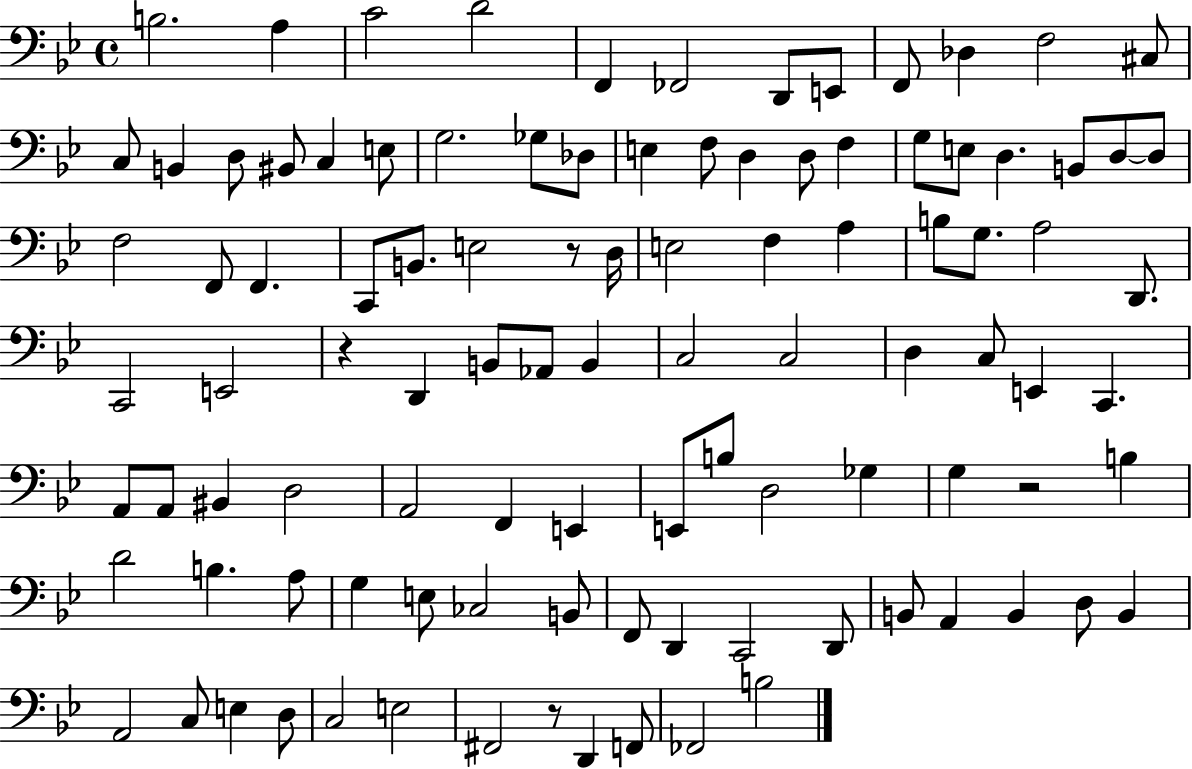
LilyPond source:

{
  \clef bass
  \time 4/4
  \defaultTimeSignature
  \key bes \major
  b2. a4 | c'2 d'2 | f,4 fes,2 d,8 e,8 | f,8 des4 f2 cis8 | \break c8 b,4 d8 bis,8 c4 e8 | g2. ges8 des8 | e4 f8 d4 d8 f4 | g8 e8 d4. b,8 d8~ d8 | \break f2 f,8 f,4. | c,8 b,8. e2 r8 d16 | e2 f4 a4 | b8 g8. a2 d,8. | \break c,2 e,2 | r4 d,4 b,8 aes,8 b,4 | c2 c2 | d4 c8 e,4 c,4. | \break a,8 a,8 bis,4 d2 | a,2 f,4 e,4 | e,8 b8 d2 ges4 | g4 r2 b4 | \break d'2 b4. a8 | g4 e8 ces2 b,8 | f,8 d,4 c,2 d,8 | b,8 a,4 b,4 d8 b,4 | \break a,2 c8 e4 d8 | c2 e2 | fis,2 r8 d,4 f,8 | fes,2 b2 | \break \bar "|."
}